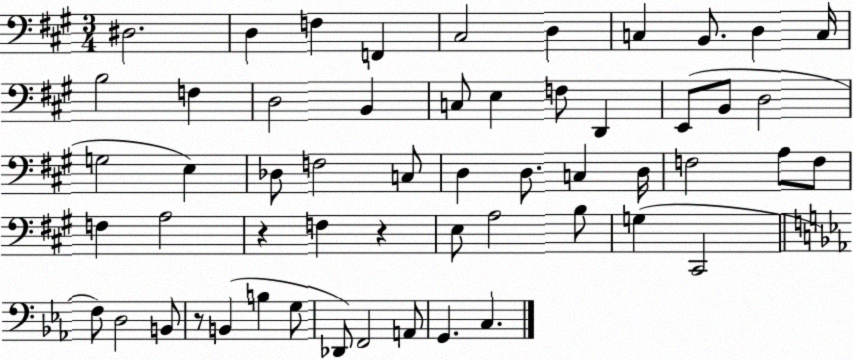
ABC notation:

X:1
T:
M:3/4
L:1/8
K:A clef=bass
^D,6 | D,2 =F,2 =F,,2 | C,4 D,2 | =C,2 B,,3/2 D,2 =C,/2 |
B,4 =F,2 | D,4 B,,2 | =C, E,2 =F, D,,2 | (E,, B,, D,4 |
=G,4 E,2) | _D, =F,4 =C, | D,2 D,3/2 =C,2 D,/2 | =F,4 A, =F, |
=F,2 A,4 | z2 =F,2 z2 | E, A,4 B, | (=G,2 C,,4 ||
K:Cm clef=bass
F,) D,4 =B,, | z (=B,,2 =B,2 G, | _D,,) F,,4 =A,, | G,,3 C,3 |]